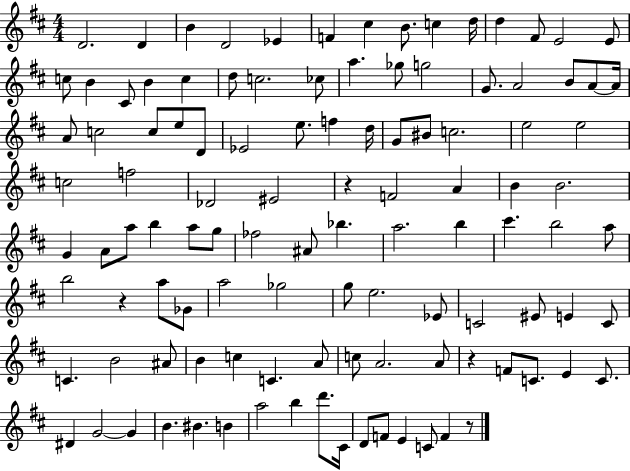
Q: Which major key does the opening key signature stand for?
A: D major